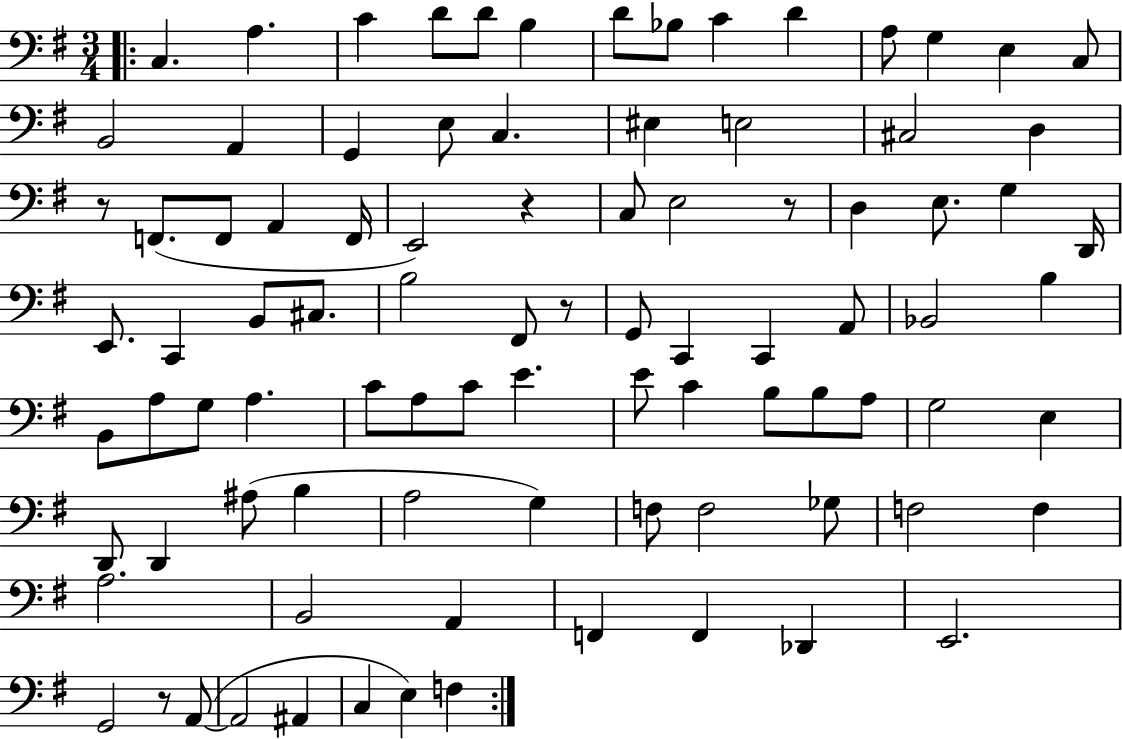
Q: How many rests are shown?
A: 5